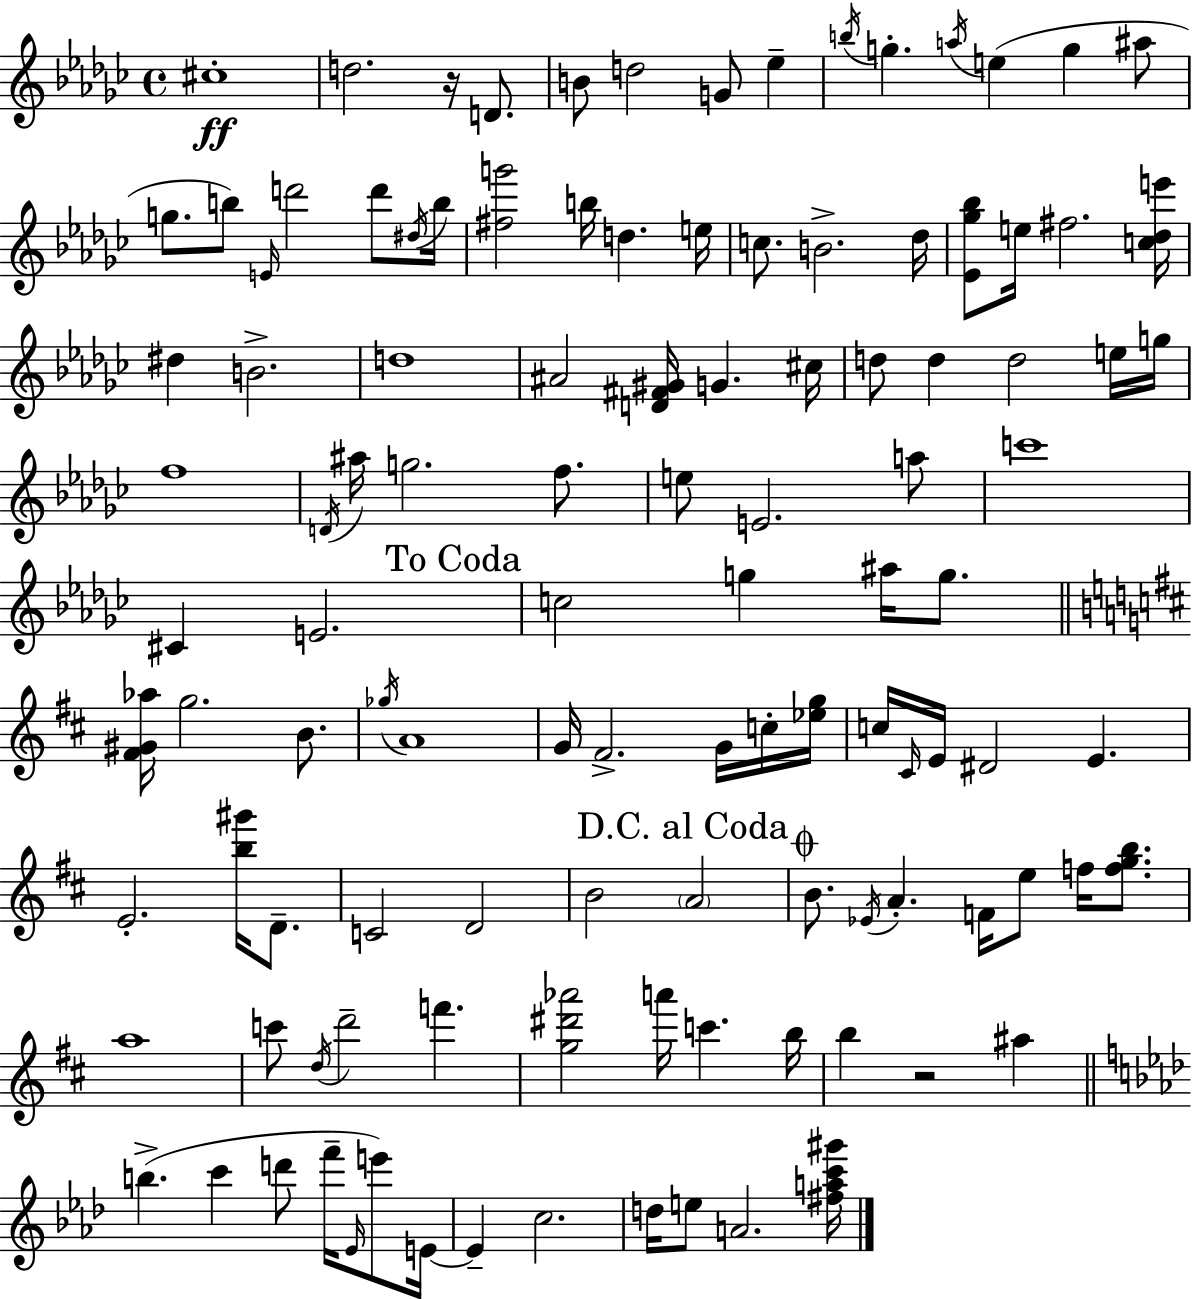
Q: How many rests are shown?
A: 2